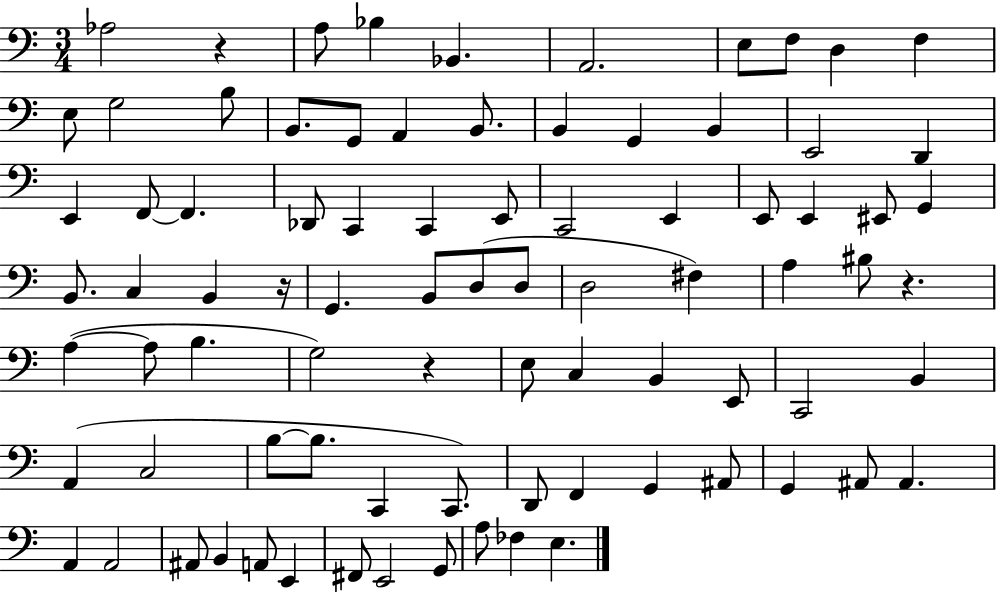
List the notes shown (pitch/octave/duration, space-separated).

Ab3/h R/q A3/e Bb3/q Bb2/q. A2/h. E3/e F3/e D3/q F3/q E3/e G3/h B3/e B2/e. G2/e A2/q B2/e. B2/q G2/q B2/q E2/h D2/q E2/q F2/e F2/q. Db2/e C2/q C2/q E2/e C2/h E2/q E2/e E2/q E#2/e G2/q B2/e. C3/q B2/q R/s G2/q. B2/e D3/e D3/e D3/h F#3/q A3/q B#3/e R/q. A3/q A3/e B3/q. G3/h R/q E3/e C3/q B2/q E2/e C2/h B2/q A2/q C3/h B3/e B3/e. C2/q C2/e. D2/e F2/q G2/q A#2/e G2/q A#2/e A#2/q. A2/q A2/h A#2/e B2/q A2/e E2/q F#2/e E2/h G2/e A3/e Fb3/q E3/q.